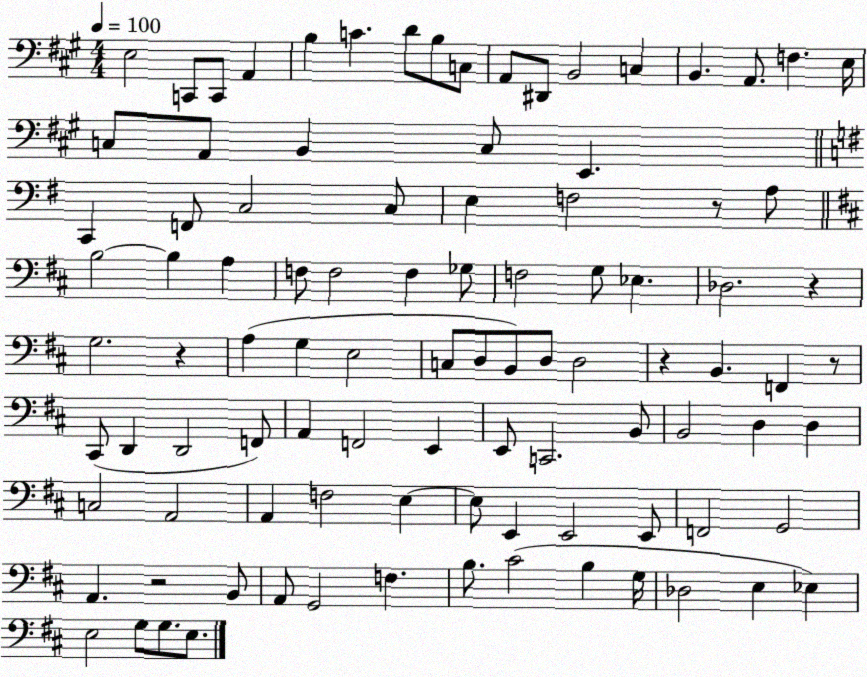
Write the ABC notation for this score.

X:1
T:
M:4/4
L:1/8
Q:1/4=100
K:A clef=bass
E,4 =C,, =C,, A,,2 | B,2 =C3 D B, =C, | A,, ^D,, B,,4 =C,2 | B,,3 A,,3/2 =F,3 E,/2 |
=C, A,, B,,2 =C, E,,3 ||
K:Em clef=bass
C,,2 =F,, C,4 C, | E,2 =F,4 z A, ||
K:Bm clef=bass
B,4- B,2 A,2 | =F, =F,4 =F,2 _G, | =F,4 G, _E,3 | _D,6 z2 |
G,6 z2 | (A,2 G,2 E,4 | =C, D, B,,) D, D,4 | z2 B,,3 =F,,2 z |
(C,, D,,2 D,,4 =F,,) | A,,2 =F,,4 E,,2 | E,, =C,,6 B,, | B,,4 D,2 D,2 |
=C,4 A,,4 | A,,2 =F,4 E,2- | E, E,,2 E,,4 E,, | =F,,4 G,,4 |
A,,3 z4 B,, | A,, G,,4 =F,3 | B,3/2 (C4 B,2 G,/2 | _D,4 E,2 _E,2) |
E,4 G, G,3/2 E,3/2 |]